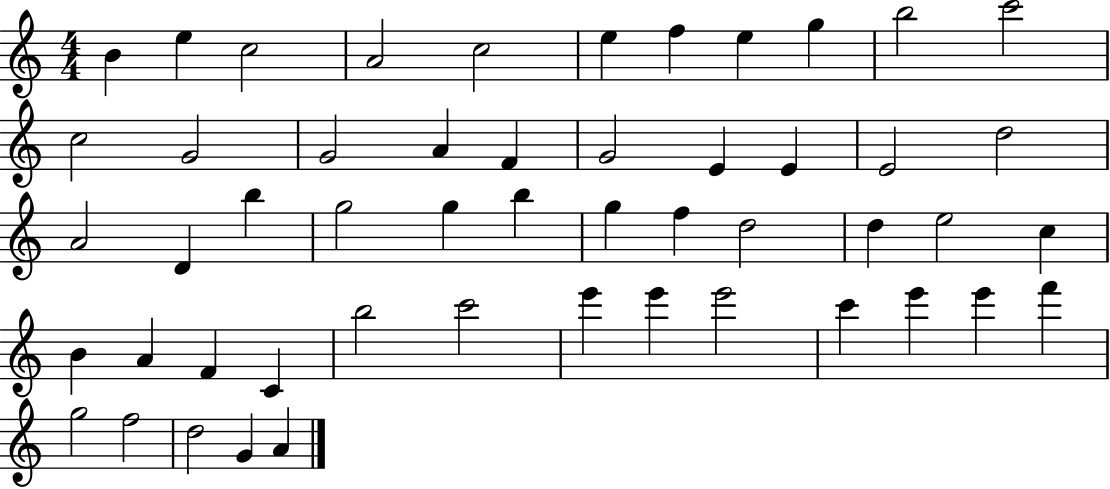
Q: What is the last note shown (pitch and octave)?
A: A4